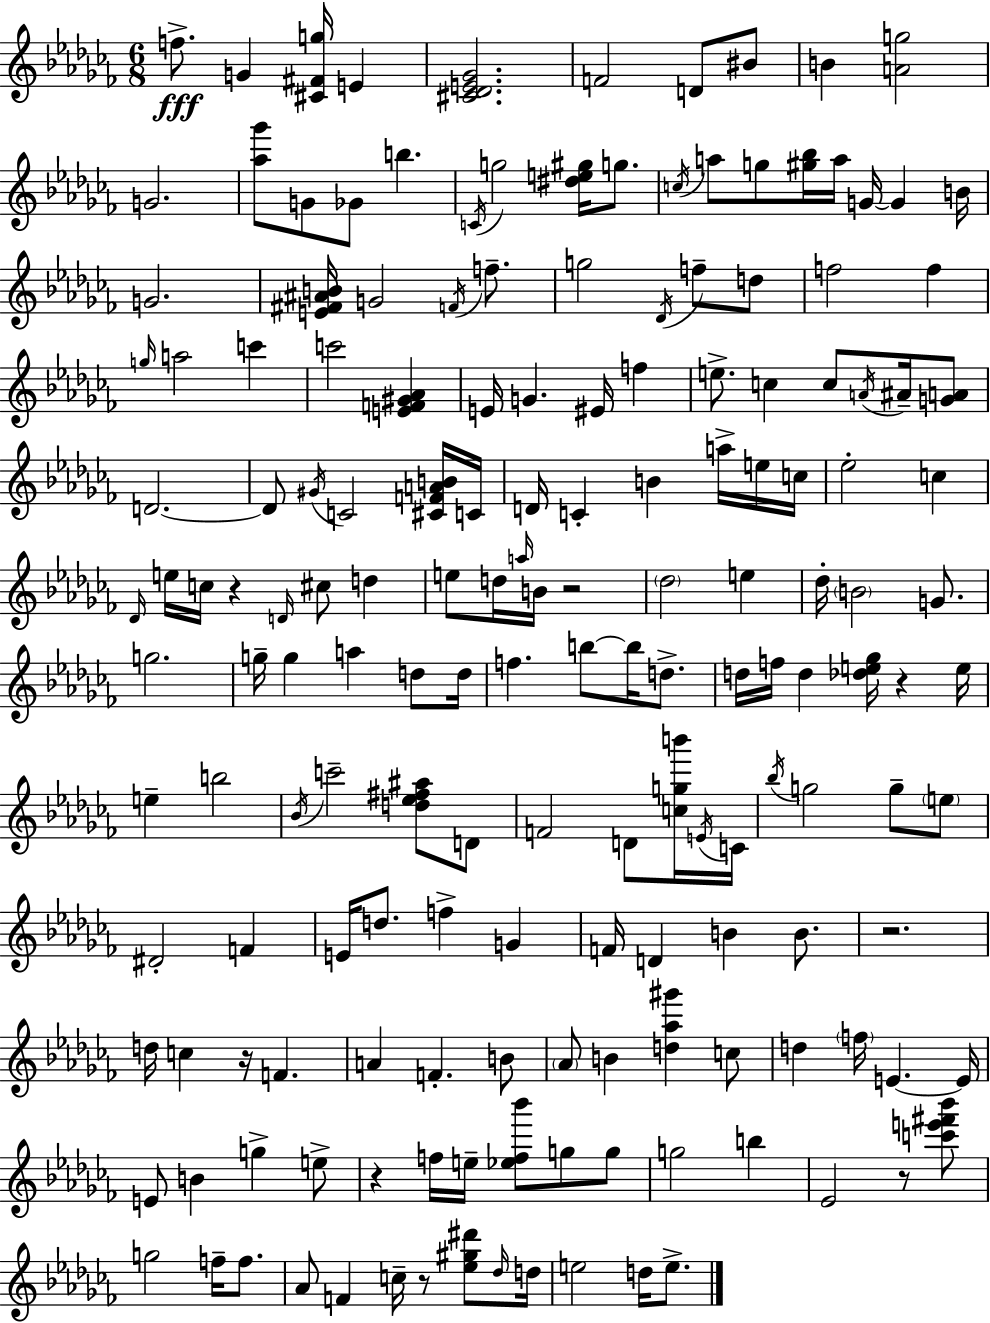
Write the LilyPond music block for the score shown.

{
  \clef treble
  \numericTimeSignature
  \time 6/8
  \key aes \minor
  f''8.->\fff g'4 <cis' fis' g''>16 e'4 | <cis' des' e' ges'>2. | f'2 d'8 bis'8 | b'4 <a' g''>2 | \break g'2. | <aes'' ges'''>8 g'8 ges'8 b''4. | \acciaccatura { c'16 } g''2 <dis'' e'' gis''>16 g''8. | \acciaccatura { c''16 } a''8 g''8 <gis'' bes''>16 a''16 g'16~ g'4 b'16 | \break g'2. | <e' fis' ais' b'>16 g'2 \acciaccatura { f'16 } f''8.-- | g''2 \acciaccatura { des'16 } f''8-- d''8 | f''2 f''4 | \break \grace { g''16 } a''2 c'''4 | c'''2 <e' f' gis' aes'>4 | e'16 g'4. eis'16 f''4 | e''8.-> c''4 c''8 \acciaccatura { a'16 } ais'16-- <g' a'>8 | \break d'2.~ | d'8 \acciaccatura { gis'16 } c'2 <cis' f' a' b'>16 c'16 | d'16 c'4-. b'4 a''16-> e''16 c''16 | ees''2-. c''4 | \break \grace { des'16 } e''16 c''16 r4 \grace { d'16 } cis''8 d''4 | e''8 d''16 \grace { a''16 } b'16 r2 | \parenthesize des''2 e''4 | des''16-. \parenthesize b'2 g'8. | \break g''2. | g''16-- g''4 a''4 d''8 d''16 | f''4. b''8~ b''16 d''8.-> | d''16 f''16 d''4 <des'' e'' ges''>16 r4 e''16 | \break e''4-- b''2 | \acciaccatura { bes'16 } c'''2-- <d'' ees'' fis'' ais''>8 d'8 | f'2 d'8 <c'' g'' b'''>16 \acciaccatura { e'16 } c'16 | \acciaccatura { bes''16 } g''2 g''8-- \parenthesize e''8 | \break dis'2-. f'4 | e'16 d''8. f''4-> g'4 | f'16 d'4 b'4 b'8. | r2. | \break d''16 c''4 r16 f'4. | a'4 f'4.-. b'8 | \parenthesize aes'8 b'4 <d'' aes'' gis'''>4 c''8 | d''4 \parenthesize f''16 e'4.~ e'16 | \break e'8 b'4 g''4-> e''8-> | r4 f''16 e''16-- <ees'' f'' bes'''>8 g''8 g''8 | g''2 b''4 | ees'2 r8 <c''' e''' fis''' bes'''>8 | \break g''2 f''16-- f''8. | aes'8 f'4 c''16-- r8 <ees'' gis'' dis'''>8 \grace { des''16 } d''16 | e''2 d''16 e''8.-> | \bar "|."
}